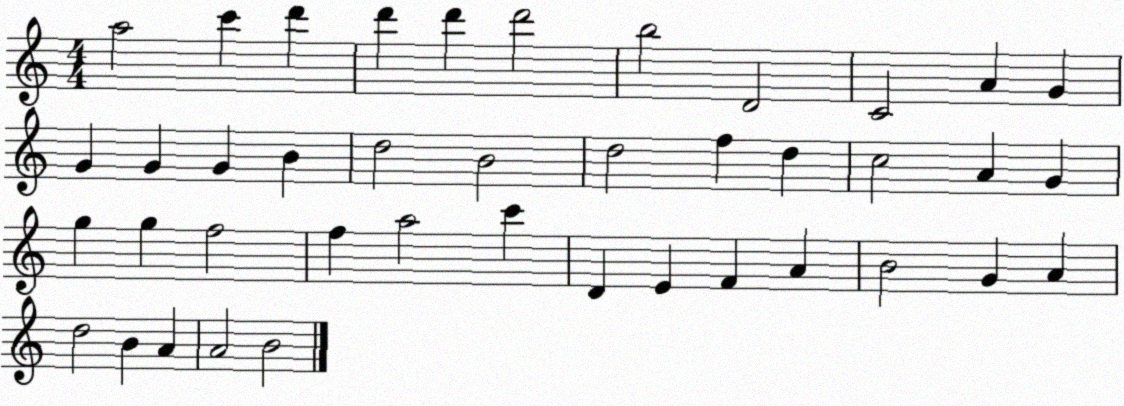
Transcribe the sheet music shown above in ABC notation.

X:1
T:
M:4/4
L:1/8
K:C
a4 c'2 d'2 | d'2 d'2 d'4 | b4 D4 | C4 A2 G2 |
G2 G2 G2 B2 | d4 B4 | d4 f2 d2 | c4 A2 G2 |
g2 g2 f4 | f2 a4 c'2 | D2 E2 F2 A2 | B4 G2 A2 |
d4 B2 A2 | A4 B4 |]